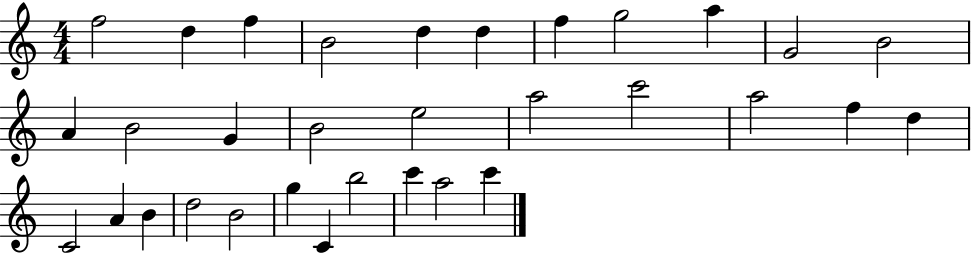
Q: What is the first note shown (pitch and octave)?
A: F5